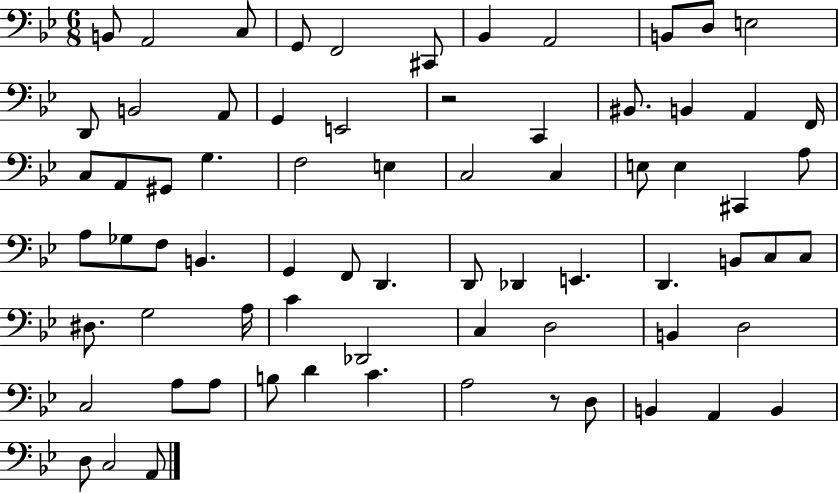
B2/e A2/h C3/e G2/e F2/h C#2/e Bb2/q A2/h B2/e D3/e E3/h D2/e B2/h A2/e G2/q E2/h R/h C2/q B#2/e. B2/q A2/q F2/s C3/e A2/e G#2/e G3/q. F3/h E3/q C3/h C3/q E3/e E3/q C#2/q A3/e A3/e Gb3/e F3/e B2/q. G2/q F2/e D2/q. D2/e Db2/q E2/q. D2/q. B2/e C3/e C3/e D#3/e. G3/h A3/s C4/q Db2/h C3/q D3/h B2/q D3/h C3/h A3/e A3/e B3/e D4/q C4/q. A3/h R/e D3/e B2/q A2/q B2/q D3/e C3/h A2/e